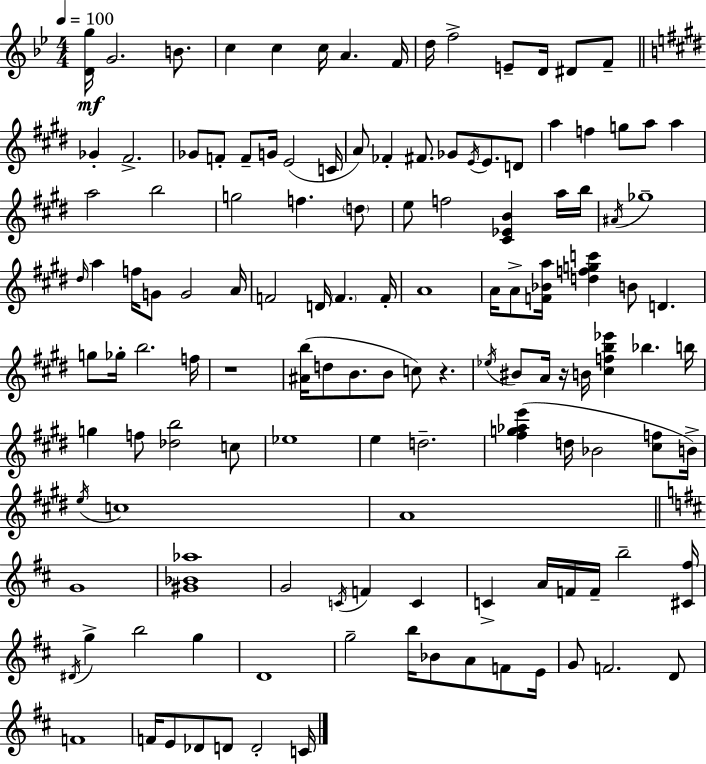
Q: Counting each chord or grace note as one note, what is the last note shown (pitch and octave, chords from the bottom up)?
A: C4